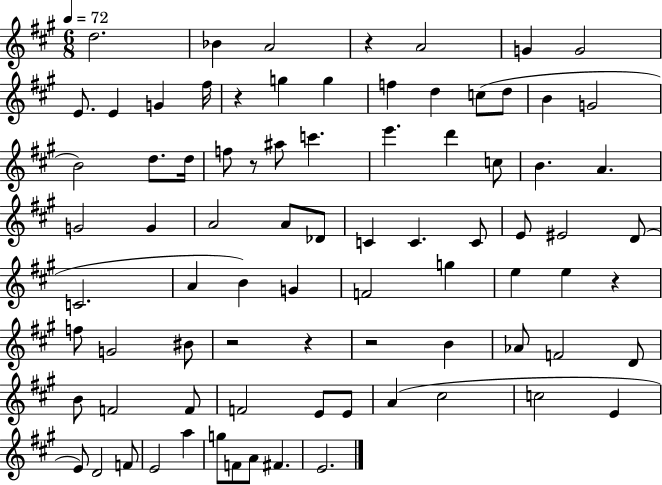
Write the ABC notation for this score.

X:1
T:
M:6/8
L:1/8
Q:1/4=72
K:A
d6 | _B2 A4 | z2 A4 | =G2 =G4 |
E3/2 E2 =G2 f/2 | z2 =g2 =g2 | =f2 d2 (=c d | B2 =G4 |
B4) d3/2 d/2 | =f z ^a =c'3 | e'3 d'2 =c | B3 A3 |
=G4 =G2 | A4 A _D | =C2 =C3 =C | E ^E4 (D |
=C6 | A2 B2) =G2 | =F4 =g2 | e2 e2 z2 |
=f =G4 ^B | z4 z2 | z4 B2 | _A =F4 D |
B =F4 =F | =F4 E E | (A2 c4 | =c4 E2 |
E) D4 =F | E4 a2 | =g =F A ^F3 | E6 |]